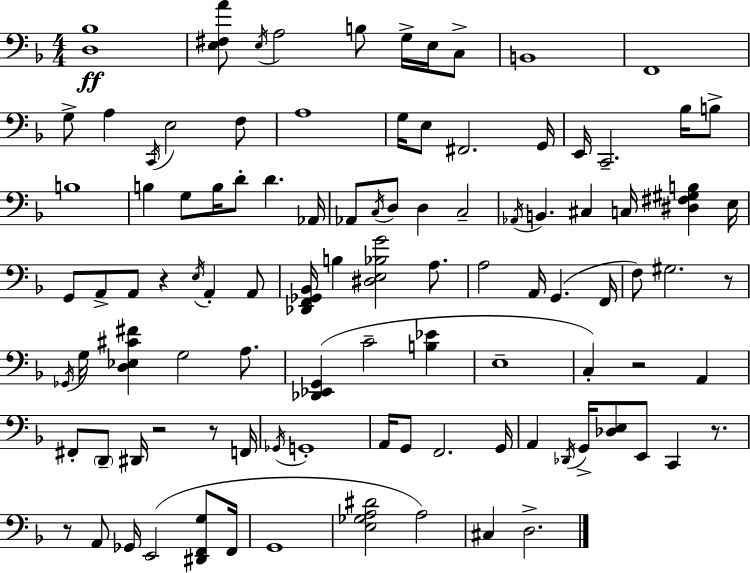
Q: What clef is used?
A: bass